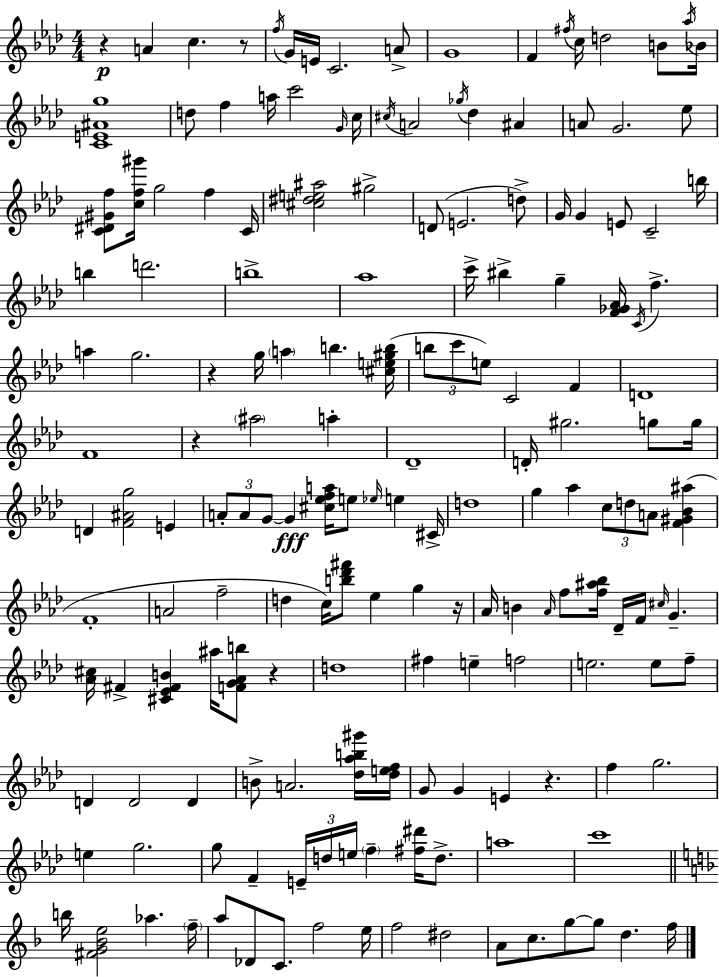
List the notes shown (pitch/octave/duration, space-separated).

R/q A4/q C5/q. R/e {F5/s} G4/s E4/s C4/h. A4/e G4/w F4/q {F#5/s} C5/s D5/h B4/e {Ab5/s} Bb4/s [C4,E4,A#4,G5]/w D5/e F5/q A5/s C6/h {G4/s} C5/s {C#5/s} A4/h {Gb5/s} Db5/q A#4/q A4/e G4/h. Eb5/e [C4,D#4,G#4,F5]/e [C5,F5,G#6]/s G5/h F5/q C4/s [C#5,D#5,E5,A#5]/h G#5/h D4/e E4/h. D5/e G4/s G4/q E4/e C4/h B5/s B5/q D6/h. B5/w Ab5/w C6/s B#5/q G5/q [F4,Gb4,Ab4]/s {C4/s} F5/q. A5/q G5/h. R/q G5/s A5/q B5/q. [C#5,E5,G#5,B5]/s 3(B5/e C6/e E5/e) C4/h F4/q D4/w F4/w R/q A#5/h A5/q Db4/w D4/s G#5/h. G5/e G5/s D4/q [F4,A#4,G5]/h E4/q 3(A4/e A4/e G4/e) G4/q [C#5,Eb5,F5,A5]/s E5/e {Eb5/s} E5/q C#4/s D5/w G5/q Ab5/q 3(C5/e D5/e A4/e) [F4,G#4,Bb4,A#5]/q F4/w A4/h F5/h D5/q C5/s [B5,Db6,F#6]/e Eb5/q G5/q R/s Ab4/s B4/q {Ab4/s} F5/e [F5,A#5,Bb5]/s Db4/s F4/s {C#5/s} G4/q. [Ab4,C#5]/s F#4/q [C#4,Eb4,F#4,B4]/q A#5/s [F4,G4,Ab4,B5]/e R/q D5/w F#5/q E5/q F5/h E5/h. E5/e F5/e D4/q D4/h D4/q B4/e A4/h. [Db5,Ab5,B5,G#6]/s [Db5,E5,F5]/s G4/e G4/q E4/q R/q. F5/q G5/h. E5/q G5/h. G5/e F4/q 3(E4/s D5/s E5/s) F5/q [F#5,D#6]/s D5/e. A5/w C6/w B5/s [F#4,G4,Bb4,E5]/h Ab5/q. F5/s A5/e Db4/e C4/e. F5/h E5/s F5/h D#5/h A4/e C5/e. G5/e G5/e D5/q. F5/s